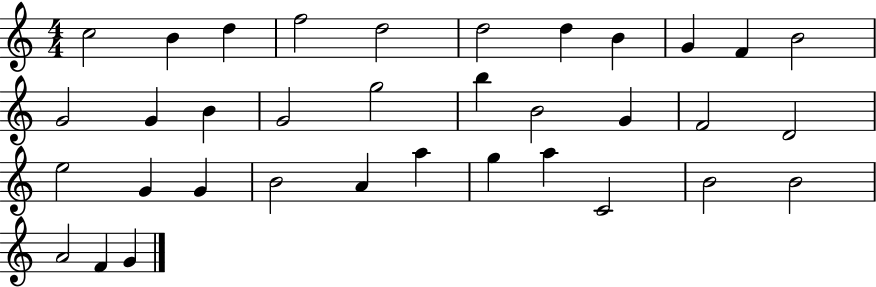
C5/h B4/q D5/q F5/h D5/h D5/h D5/q B4/q G4/q F4/q B4/h G4/h G4/q B4/q G4/h G5/h B5/q B4/h G4/q F4/h D4/h E5/h G4/q G4/q B4/h A4/q A5/q G5/q A5/q C4/h B4/h B4/h A4/h F4/q G4/q